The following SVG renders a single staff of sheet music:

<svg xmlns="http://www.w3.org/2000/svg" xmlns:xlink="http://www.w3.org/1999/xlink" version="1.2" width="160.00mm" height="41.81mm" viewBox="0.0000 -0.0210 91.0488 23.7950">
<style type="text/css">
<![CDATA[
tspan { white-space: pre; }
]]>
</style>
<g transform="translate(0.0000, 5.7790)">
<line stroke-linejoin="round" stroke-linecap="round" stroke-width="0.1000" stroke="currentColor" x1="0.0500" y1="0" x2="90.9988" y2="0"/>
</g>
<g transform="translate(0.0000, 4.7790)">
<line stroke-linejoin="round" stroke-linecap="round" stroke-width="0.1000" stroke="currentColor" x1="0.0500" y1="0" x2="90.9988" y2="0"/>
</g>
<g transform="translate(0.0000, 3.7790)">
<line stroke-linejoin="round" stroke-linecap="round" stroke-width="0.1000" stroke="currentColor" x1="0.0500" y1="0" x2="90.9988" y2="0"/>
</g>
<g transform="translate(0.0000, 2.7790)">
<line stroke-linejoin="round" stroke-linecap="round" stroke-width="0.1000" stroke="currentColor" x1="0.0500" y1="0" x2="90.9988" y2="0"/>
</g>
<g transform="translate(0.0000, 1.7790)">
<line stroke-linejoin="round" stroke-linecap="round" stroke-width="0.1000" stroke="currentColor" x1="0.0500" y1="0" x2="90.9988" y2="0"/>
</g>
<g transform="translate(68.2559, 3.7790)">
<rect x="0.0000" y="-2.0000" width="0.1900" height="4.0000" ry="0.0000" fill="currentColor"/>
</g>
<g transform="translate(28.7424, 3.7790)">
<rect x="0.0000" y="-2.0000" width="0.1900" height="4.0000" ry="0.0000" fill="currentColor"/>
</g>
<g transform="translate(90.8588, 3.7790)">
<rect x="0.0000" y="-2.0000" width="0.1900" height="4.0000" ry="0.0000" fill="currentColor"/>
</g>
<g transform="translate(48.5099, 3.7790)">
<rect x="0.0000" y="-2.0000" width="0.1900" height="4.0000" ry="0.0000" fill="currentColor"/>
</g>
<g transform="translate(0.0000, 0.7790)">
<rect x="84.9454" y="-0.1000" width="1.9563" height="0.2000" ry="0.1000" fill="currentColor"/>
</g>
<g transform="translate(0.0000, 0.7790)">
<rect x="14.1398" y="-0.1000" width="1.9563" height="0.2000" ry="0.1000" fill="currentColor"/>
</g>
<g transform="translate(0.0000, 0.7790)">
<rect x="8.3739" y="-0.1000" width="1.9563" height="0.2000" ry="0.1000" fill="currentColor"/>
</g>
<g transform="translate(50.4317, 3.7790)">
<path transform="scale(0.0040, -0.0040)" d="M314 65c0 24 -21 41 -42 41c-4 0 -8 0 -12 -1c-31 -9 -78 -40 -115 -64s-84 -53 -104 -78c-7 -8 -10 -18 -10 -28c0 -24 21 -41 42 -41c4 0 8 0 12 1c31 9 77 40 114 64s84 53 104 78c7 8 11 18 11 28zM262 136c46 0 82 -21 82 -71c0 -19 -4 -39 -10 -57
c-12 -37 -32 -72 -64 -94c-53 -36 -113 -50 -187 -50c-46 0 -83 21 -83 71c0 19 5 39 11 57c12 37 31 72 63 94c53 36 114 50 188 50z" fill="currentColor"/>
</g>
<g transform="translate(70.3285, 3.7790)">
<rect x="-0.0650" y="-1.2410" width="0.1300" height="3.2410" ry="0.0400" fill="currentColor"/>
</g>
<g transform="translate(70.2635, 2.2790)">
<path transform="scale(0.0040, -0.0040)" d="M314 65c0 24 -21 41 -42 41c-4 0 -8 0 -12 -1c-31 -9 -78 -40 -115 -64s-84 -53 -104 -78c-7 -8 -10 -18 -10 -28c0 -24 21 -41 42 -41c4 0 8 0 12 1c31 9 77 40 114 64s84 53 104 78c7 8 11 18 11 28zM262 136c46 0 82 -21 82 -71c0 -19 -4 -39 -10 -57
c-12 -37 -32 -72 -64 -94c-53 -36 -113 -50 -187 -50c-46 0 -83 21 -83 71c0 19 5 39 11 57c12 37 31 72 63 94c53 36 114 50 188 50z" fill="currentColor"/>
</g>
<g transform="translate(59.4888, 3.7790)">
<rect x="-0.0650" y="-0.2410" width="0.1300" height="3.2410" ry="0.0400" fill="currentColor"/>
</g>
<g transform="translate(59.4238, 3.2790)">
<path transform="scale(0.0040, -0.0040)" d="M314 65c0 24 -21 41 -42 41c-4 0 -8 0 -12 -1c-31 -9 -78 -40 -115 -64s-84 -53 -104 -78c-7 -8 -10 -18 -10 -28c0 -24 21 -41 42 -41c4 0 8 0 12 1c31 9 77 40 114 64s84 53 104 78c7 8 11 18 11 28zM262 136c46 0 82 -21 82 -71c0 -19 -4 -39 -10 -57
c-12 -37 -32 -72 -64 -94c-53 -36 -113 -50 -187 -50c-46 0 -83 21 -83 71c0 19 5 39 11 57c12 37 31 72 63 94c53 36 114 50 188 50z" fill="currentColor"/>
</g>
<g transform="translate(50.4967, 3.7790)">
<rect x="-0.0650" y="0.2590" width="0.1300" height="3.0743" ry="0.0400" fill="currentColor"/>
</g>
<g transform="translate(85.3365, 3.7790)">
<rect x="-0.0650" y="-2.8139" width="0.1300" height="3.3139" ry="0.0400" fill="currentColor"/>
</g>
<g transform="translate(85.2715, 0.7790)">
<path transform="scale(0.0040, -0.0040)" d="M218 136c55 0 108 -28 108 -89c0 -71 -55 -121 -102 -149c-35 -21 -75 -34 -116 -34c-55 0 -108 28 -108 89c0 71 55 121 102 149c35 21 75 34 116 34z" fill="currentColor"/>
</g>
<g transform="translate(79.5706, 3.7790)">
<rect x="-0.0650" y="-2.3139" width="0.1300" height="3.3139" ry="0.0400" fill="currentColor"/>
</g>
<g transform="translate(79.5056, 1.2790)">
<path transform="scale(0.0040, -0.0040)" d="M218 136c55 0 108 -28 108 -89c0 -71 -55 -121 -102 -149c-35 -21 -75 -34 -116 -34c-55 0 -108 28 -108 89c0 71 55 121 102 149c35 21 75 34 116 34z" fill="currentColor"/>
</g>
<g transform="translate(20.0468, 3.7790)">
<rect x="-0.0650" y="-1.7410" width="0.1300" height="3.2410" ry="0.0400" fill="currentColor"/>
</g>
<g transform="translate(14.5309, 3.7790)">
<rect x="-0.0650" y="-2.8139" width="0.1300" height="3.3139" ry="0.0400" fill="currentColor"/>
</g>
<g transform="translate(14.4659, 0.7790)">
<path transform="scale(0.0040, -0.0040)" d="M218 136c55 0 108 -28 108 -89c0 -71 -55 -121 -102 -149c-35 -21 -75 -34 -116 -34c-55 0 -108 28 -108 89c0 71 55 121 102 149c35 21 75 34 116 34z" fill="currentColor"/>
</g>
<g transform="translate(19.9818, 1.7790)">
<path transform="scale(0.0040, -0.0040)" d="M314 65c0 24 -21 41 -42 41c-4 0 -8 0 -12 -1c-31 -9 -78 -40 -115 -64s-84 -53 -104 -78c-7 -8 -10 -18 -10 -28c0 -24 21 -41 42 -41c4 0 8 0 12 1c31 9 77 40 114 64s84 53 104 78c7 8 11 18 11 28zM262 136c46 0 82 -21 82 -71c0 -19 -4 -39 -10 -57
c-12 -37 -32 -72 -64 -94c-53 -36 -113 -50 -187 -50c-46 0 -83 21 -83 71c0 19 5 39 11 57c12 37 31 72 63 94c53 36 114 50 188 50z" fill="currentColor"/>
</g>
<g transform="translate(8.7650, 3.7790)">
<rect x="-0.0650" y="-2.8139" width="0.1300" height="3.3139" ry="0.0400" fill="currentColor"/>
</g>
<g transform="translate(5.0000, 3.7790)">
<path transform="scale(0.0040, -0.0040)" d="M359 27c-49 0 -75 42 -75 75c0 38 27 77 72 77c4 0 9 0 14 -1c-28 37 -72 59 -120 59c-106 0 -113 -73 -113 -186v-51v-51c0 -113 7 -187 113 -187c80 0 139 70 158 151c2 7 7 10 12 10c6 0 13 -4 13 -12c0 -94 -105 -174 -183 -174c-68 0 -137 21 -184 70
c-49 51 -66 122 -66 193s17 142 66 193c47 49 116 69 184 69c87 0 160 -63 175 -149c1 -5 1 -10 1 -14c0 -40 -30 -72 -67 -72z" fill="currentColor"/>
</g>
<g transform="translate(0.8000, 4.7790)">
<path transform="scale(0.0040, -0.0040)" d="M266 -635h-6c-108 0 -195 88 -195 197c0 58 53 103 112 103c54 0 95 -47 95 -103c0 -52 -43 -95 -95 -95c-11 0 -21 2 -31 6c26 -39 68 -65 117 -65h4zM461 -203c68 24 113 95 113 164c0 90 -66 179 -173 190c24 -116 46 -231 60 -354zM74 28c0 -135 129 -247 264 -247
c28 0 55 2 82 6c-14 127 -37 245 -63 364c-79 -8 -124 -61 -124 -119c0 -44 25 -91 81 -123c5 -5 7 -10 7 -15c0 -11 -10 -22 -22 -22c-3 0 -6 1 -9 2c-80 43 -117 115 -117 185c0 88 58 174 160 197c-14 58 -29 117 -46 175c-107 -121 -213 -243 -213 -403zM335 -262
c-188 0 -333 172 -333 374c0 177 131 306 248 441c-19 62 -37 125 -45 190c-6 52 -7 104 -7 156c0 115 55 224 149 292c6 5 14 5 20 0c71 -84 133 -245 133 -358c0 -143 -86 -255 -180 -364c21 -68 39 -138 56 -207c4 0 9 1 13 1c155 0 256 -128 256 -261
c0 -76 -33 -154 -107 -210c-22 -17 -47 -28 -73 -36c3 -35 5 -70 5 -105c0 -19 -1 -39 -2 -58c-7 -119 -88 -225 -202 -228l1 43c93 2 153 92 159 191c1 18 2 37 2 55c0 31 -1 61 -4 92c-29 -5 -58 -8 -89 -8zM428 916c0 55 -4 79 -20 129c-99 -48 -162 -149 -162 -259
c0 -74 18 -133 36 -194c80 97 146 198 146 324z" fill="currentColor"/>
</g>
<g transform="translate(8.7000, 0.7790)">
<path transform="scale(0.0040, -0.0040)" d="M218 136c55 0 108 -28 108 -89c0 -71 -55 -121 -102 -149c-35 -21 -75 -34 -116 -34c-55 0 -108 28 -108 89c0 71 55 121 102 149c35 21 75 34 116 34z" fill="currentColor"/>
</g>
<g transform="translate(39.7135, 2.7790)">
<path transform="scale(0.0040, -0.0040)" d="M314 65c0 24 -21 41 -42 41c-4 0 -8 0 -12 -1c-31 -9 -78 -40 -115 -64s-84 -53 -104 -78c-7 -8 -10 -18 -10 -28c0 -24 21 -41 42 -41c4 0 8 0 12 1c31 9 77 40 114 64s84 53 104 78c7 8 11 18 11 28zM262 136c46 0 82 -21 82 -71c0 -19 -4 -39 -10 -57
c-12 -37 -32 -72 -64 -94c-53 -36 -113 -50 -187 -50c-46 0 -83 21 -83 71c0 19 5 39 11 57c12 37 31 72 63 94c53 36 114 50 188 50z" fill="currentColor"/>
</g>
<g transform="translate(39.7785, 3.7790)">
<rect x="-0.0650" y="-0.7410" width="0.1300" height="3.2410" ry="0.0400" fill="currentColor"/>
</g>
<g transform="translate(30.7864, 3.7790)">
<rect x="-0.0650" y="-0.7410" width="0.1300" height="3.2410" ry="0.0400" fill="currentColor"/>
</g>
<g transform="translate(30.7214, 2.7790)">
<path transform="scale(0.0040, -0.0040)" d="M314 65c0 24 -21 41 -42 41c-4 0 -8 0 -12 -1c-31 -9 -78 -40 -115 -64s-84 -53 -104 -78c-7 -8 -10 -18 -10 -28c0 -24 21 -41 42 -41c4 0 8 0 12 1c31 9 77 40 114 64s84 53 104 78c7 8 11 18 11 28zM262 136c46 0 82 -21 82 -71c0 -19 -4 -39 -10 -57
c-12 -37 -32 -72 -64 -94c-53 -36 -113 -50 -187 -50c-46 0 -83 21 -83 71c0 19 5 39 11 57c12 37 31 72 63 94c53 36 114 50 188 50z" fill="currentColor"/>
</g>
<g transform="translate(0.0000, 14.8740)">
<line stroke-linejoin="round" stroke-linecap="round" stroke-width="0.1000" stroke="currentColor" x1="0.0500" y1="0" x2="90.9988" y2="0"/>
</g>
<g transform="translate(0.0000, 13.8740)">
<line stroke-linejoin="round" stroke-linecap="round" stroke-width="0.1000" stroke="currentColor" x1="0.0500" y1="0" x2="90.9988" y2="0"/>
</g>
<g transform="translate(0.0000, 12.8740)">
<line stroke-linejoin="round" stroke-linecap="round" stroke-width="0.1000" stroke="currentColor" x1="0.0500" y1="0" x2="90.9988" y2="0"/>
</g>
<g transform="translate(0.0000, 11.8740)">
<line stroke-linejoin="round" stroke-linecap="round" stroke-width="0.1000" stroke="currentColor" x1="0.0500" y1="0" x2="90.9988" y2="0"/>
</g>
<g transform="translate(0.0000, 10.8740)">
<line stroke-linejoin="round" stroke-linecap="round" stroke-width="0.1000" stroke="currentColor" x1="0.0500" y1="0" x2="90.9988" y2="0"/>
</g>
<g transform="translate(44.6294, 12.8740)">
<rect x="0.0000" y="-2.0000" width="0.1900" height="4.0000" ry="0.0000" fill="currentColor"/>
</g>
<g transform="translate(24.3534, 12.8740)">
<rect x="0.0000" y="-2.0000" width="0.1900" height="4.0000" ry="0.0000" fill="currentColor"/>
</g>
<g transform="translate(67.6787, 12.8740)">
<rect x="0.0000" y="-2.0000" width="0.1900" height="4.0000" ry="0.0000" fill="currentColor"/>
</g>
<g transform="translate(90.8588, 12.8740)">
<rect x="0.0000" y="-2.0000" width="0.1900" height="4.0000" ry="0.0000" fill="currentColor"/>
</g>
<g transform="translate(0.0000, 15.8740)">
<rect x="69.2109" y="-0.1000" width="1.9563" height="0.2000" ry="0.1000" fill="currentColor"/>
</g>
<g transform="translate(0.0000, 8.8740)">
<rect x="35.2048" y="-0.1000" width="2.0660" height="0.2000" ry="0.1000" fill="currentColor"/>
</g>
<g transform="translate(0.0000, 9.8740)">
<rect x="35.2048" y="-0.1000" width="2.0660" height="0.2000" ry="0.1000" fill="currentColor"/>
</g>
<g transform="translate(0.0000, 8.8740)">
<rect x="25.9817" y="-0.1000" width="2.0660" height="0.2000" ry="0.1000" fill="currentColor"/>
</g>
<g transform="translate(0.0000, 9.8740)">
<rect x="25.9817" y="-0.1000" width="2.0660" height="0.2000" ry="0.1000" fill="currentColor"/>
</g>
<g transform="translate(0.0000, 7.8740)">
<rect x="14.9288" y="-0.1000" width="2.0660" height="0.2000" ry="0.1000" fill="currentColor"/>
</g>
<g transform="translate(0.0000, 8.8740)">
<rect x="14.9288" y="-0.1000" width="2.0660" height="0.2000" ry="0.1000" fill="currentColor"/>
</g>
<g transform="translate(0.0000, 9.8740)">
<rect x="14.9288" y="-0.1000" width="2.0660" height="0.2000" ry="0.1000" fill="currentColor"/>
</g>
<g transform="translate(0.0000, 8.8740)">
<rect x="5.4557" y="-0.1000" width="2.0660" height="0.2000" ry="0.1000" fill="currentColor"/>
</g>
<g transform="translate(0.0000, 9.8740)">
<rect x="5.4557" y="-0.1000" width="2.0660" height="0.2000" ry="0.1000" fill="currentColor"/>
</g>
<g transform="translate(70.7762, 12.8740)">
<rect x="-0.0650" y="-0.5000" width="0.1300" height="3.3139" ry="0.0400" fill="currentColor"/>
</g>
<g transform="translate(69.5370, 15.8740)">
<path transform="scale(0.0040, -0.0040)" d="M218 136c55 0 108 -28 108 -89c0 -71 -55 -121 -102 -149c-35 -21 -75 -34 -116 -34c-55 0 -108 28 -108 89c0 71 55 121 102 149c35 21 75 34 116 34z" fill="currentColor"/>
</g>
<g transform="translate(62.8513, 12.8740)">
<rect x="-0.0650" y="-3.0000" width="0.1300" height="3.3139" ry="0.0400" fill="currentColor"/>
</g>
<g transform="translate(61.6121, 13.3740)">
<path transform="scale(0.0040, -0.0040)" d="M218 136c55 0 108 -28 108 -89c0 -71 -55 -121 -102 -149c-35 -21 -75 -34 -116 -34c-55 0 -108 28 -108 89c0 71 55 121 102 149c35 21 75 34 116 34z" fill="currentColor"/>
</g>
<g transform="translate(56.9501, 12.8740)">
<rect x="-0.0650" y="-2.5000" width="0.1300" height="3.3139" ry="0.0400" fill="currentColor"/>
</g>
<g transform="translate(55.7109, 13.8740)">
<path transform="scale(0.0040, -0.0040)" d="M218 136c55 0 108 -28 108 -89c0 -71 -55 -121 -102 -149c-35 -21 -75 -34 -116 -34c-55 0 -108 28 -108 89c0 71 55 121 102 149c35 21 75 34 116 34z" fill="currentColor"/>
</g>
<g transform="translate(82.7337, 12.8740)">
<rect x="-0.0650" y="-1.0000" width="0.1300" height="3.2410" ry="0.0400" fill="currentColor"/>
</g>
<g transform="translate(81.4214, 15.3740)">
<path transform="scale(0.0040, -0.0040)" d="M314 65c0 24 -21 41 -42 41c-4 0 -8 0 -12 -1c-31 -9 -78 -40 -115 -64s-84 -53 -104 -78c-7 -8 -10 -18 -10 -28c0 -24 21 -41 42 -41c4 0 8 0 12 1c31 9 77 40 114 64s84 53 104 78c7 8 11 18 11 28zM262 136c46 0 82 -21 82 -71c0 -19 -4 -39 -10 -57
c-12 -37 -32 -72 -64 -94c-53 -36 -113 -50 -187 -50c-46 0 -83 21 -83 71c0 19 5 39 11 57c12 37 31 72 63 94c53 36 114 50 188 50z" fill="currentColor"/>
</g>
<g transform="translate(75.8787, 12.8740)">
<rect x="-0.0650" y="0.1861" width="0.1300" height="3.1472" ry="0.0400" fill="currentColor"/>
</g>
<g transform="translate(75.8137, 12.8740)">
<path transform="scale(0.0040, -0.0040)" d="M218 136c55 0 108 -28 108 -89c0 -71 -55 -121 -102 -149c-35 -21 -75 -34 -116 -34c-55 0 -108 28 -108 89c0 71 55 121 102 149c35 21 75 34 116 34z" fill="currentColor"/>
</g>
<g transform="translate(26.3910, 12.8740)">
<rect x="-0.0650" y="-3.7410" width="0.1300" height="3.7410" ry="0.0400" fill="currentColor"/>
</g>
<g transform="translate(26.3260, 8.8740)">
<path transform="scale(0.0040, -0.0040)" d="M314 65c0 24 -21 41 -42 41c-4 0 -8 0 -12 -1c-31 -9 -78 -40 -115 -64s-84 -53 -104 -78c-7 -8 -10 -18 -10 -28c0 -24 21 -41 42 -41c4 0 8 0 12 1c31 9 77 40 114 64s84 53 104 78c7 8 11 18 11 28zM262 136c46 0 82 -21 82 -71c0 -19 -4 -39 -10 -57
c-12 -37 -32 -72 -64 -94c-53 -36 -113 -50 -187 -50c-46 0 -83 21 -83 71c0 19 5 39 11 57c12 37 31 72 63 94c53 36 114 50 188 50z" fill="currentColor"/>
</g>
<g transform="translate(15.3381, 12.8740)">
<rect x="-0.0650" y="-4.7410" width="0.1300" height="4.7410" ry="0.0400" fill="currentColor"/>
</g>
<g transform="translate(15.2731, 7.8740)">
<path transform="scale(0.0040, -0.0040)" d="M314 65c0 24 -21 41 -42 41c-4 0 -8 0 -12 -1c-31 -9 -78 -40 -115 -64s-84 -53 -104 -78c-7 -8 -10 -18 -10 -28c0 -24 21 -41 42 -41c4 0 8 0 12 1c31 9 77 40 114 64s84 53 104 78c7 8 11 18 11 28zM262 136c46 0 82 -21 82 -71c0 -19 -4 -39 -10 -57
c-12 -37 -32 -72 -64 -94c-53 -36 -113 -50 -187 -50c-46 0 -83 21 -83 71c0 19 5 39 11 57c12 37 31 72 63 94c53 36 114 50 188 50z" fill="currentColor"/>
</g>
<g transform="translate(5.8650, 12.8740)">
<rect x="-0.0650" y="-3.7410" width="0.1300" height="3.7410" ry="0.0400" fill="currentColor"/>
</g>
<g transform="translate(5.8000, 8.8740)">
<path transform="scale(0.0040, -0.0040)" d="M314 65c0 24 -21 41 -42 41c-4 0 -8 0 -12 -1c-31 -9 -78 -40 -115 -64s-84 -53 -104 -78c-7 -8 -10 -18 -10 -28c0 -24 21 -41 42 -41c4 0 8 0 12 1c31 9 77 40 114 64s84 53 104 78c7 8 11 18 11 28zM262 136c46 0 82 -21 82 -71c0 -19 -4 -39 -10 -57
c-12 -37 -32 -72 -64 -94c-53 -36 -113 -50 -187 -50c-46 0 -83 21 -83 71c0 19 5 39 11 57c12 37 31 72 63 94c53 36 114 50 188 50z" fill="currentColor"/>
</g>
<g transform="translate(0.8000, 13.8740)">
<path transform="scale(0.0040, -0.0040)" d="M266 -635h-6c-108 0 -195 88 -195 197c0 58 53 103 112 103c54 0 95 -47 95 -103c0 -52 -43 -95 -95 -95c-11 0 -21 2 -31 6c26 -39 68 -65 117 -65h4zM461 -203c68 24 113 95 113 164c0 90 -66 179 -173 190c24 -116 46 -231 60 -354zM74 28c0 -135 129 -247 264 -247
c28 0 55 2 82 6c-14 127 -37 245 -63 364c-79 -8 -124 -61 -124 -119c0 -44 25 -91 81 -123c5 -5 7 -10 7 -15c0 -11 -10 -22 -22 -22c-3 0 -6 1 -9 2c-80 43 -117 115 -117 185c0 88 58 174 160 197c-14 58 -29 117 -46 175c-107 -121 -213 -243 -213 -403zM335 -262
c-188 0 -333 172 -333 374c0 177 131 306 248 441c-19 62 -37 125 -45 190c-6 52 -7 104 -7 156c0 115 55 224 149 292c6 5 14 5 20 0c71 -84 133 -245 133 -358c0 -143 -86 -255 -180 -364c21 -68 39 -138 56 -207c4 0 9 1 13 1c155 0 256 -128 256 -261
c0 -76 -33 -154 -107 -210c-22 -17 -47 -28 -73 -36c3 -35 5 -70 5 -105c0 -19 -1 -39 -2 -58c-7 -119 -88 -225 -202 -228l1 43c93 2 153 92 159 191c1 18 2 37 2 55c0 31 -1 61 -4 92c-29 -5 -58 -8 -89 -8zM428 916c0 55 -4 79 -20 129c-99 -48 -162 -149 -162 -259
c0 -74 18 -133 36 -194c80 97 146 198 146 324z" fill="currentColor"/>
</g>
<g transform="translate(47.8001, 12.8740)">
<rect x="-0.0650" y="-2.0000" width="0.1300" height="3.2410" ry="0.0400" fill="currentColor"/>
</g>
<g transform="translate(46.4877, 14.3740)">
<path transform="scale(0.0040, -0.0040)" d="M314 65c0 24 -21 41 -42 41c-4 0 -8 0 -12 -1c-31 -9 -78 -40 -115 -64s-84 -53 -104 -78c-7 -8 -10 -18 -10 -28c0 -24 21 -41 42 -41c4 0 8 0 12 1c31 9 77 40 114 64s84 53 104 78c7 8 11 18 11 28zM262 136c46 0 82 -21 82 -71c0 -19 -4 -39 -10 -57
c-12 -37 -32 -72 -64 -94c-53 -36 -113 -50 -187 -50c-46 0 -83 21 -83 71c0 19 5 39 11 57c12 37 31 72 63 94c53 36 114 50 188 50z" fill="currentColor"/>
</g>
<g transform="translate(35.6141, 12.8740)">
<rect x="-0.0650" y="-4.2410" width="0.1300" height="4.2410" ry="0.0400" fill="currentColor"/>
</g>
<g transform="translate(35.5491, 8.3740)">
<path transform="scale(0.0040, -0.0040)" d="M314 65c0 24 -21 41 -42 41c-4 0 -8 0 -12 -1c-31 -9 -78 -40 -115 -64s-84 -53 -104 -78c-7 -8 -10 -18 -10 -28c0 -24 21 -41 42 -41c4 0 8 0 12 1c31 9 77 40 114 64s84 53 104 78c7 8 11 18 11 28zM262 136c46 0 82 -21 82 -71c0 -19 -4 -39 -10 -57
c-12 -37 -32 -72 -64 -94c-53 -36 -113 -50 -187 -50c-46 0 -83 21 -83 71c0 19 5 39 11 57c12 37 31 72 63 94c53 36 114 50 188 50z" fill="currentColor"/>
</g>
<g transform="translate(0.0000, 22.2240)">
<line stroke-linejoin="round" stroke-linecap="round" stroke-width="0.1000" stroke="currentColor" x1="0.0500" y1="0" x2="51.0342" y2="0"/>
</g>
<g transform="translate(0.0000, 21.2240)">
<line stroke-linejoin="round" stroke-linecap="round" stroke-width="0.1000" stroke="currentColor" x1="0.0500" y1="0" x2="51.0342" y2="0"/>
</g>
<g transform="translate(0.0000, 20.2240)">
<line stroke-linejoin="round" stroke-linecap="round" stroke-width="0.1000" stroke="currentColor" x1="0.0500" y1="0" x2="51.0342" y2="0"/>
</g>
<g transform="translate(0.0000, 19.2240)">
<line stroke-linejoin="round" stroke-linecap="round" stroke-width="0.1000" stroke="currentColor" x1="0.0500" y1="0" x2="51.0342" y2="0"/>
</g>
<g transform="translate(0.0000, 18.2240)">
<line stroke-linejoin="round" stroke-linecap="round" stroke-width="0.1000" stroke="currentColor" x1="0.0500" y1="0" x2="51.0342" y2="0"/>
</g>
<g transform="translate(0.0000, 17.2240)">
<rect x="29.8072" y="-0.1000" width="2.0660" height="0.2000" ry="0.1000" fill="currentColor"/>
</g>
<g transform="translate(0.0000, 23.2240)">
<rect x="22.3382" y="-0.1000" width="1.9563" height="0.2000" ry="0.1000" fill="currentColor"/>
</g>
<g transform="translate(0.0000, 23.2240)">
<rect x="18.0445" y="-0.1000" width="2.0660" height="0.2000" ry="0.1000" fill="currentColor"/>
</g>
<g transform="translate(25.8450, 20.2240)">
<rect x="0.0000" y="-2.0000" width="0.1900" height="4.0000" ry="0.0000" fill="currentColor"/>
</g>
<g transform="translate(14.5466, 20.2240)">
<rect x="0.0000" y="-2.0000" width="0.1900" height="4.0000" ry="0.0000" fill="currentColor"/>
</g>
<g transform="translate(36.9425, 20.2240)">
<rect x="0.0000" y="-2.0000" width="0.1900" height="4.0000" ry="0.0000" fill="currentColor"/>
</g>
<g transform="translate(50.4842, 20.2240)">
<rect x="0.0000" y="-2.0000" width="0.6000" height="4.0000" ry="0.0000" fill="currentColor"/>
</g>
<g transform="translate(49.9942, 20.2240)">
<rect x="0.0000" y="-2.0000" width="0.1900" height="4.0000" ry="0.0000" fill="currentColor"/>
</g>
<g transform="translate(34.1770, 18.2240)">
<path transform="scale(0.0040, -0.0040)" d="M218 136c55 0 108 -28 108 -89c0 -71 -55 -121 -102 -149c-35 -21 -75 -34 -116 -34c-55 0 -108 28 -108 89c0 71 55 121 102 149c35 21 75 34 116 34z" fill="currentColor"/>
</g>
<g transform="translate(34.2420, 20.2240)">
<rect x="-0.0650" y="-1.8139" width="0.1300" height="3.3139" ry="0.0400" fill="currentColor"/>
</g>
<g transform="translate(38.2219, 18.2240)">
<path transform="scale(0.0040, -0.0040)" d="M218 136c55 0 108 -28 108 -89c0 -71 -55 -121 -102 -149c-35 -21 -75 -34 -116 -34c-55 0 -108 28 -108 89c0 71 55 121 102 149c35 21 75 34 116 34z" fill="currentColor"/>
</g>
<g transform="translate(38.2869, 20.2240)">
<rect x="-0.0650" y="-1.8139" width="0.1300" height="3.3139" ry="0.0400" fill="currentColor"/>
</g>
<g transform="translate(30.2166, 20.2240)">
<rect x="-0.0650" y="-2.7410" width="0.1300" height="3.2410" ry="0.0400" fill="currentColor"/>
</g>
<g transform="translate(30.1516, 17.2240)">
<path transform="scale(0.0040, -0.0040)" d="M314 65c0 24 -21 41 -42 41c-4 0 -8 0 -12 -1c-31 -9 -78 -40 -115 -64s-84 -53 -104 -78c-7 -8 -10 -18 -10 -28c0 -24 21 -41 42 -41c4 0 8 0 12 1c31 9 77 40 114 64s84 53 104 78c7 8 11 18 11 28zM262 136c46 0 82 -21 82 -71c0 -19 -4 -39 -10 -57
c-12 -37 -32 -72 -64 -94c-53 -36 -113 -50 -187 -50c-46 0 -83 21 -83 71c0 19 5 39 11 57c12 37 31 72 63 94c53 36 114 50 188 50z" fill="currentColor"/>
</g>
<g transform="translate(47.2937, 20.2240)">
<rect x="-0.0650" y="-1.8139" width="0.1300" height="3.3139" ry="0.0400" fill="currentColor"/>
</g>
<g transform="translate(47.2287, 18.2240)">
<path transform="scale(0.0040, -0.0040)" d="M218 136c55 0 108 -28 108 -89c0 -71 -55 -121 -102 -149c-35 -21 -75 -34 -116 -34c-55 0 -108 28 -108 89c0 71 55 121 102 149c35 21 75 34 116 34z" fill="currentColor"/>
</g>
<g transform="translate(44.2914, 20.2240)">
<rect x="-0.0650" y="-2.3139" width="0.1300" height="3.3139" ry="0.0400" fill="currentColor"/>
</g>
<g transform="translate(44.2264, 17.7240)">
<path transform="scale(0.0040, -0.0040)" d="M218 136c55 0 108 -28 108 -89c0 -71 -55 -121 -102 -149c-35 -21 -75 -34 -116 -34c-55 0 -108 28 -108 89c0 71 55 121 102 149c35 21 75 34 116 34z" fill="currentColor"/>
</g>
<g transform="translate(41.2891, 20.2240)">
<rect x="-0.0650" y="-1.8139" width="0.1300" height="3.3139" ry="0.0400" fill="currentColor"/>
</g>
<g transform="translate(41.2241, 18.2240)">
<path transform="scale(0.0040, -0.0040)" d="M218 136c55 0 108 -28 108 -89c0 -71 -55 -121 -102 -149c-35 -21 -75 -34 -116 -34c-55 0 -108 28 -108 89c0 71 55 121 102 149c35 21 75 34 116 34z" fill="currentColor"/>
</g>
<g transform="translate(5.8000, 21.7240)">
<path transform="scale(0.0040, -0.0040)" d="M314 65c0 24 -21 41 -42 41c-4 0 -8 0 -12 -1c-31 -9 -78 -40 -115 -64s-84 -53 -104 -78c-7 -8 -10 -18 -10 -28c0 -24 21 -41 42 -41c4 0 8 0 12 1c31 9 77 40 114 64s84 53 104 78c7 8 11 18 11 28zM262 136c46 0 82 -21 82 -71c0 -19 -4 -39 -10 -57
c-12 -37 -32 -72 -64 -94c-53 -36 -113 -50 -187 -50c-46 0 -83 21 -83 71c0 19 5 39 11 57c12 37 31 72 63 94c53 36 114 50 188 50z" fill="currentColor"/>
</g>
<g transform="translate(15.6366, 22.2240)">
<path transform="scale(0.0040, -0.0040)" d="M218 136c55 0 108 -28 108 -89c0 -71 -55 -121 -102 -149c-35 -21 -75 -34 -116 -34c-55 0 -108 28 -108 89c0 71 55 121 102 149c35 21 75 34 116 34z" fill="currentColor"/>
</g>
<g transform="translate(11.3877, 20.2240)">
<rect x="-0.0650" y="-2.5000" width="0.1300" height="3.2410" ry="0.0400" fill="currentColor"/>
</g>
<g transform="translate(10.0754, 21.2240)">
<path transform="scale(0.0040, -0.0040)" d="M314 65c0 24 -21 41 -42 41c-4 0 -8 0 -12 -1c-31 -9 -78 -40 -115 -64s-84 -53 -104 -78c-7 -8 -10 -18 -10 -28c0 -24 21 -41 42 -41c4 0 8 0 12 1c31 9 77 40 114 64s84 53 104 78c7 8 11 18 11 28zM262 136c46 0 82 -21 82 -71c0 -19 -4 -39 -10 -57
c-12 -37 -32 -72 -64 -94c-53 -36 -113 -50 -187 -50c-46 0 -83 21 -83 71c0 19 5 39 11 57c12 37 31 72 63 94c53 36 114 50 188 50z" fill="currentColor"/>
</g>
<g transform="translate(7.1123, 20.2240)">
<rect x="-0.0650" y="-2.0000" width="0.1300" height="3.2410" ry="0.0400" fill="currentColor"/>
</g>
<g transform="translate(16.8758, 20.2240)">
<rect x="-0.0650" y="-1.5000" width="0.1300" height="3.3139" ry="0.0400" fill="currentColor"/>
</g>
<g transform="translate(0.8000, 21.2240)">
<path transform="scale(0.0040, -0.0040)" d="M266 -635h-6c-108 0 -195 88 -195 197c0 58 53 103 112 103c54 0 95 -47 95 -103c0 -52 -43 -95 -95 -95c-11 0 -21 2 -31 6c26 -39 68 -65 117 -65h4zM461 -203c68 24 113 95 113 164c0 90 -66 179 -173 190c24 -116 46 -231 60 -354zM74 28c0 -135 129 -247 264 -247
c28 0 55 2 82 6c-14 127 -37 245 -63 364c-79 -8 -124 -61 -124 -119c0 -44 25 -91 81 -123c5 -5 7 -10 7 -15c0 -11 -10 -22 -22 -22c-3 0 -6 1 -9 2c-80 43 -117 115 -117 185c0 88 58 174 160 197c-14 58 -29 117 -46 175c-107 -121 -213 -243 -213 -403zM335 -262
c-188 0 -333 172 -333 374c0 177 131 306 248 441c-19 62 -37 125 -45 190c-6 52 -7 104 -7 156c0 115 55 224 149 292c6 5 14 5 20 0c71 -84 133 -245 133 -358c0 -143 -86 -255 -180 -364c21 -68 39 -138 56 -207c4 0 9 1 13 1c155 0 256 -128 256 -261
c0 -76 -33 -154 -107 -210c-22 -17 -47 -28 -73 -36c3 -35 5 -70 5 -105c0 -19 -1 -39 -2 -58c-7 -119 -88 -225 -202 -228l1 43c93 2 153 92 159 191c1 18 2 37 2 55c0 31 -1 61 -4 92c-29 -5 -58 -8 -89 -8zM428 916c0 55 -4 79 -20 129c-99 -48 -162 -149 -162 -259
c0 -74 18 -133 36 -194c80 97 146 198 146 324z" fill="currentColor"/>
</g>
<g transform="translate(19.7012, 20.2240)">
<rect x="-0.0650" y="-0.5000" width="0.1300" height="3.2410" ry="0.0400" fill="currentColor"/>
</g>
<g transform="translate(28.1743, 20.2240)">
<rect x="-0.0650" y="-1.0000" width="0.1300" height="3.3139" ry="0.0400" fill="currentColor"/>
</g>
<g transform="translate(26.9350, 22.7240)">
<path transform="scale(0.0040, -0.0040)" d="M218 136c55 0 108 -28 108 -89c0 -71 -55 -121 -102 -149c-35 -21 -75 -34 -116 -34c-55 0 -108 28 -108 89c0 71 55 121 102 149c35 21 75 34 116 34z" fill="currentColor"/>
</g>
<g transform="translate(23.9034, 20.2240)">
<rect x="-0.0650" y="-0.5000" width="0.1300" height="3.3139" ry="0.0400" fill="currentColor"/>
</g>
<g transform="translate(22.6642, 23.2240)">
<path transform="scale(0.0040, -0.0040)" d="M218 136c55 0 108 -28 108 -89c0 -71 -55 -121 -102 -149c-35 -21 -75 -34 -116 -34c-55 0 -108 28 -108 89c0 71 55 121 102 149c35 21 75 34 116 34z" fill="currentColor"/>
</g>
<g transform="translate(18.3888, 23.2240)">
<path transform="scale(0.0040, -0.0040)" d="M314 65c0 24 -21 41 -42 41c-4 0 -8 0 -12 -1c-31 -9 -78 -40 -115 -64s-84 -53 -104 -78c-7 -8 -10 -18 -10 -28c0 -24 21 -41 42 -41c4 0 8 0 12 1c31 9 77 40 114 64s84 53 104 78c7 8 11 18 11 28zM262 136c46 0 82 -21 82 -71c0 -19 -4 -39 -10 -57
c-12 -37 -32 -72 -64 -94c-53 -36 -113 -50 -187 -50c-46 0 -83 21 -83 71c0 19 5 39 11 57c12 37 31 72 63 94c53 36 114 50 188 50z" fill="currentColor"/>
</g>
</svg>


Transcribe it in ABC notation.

X:1
T:
M:C
L:1/8
K:C
a2 a2 f4 | d4 d4 | B4 c4 | e4 g2 a2 |
c'4 e'4 | c'4 d'4 | F4 G2 A2 | C2 B2 D4 |
F4 G4 | E2 C4 C2 | D2 a4 f2 | f2 f2 g2 f2 |]